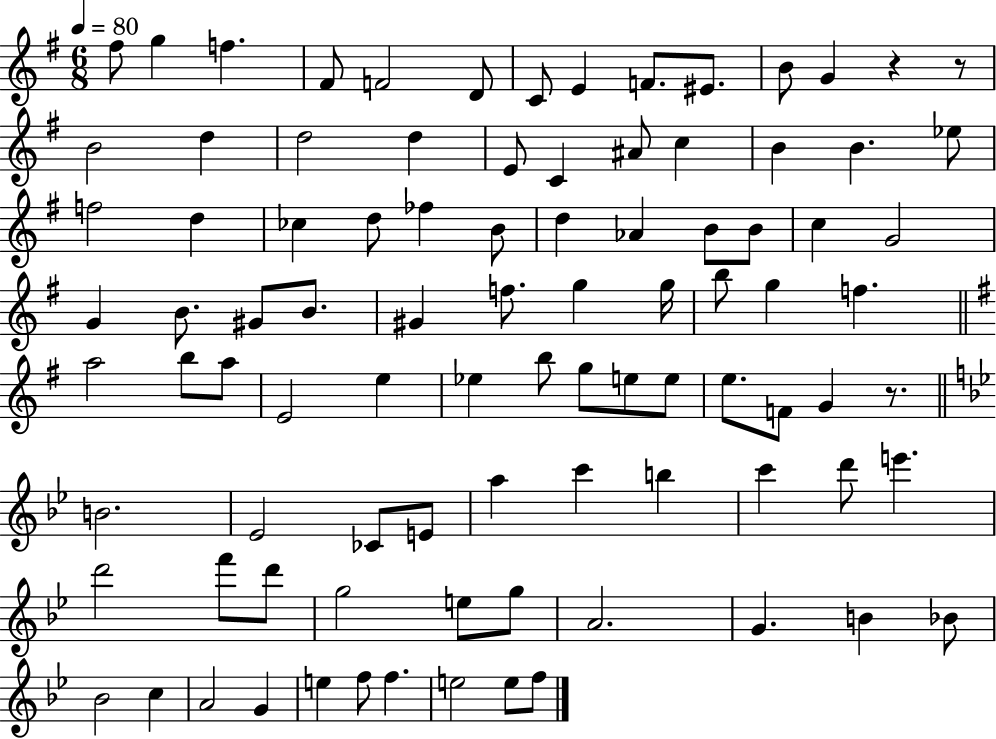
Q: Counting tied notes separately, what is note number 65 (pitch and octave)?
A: C6